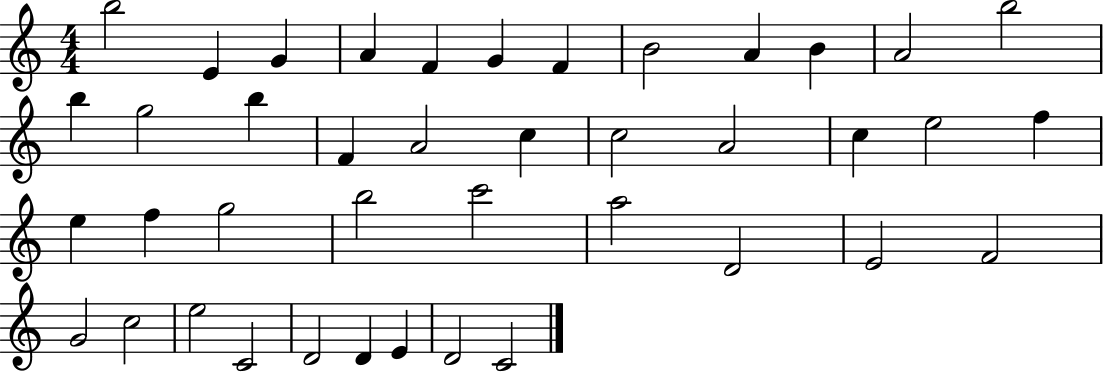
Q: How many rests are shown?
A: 0